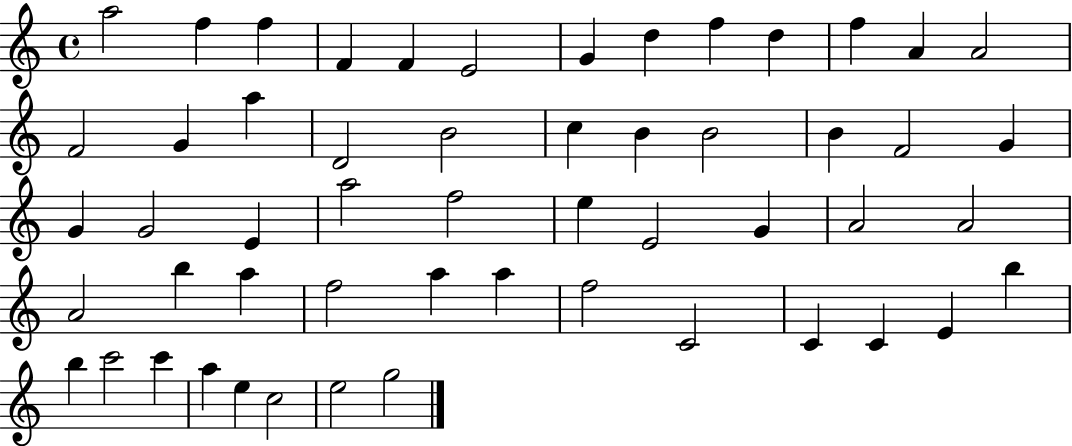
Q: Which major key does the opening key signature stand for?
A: C major